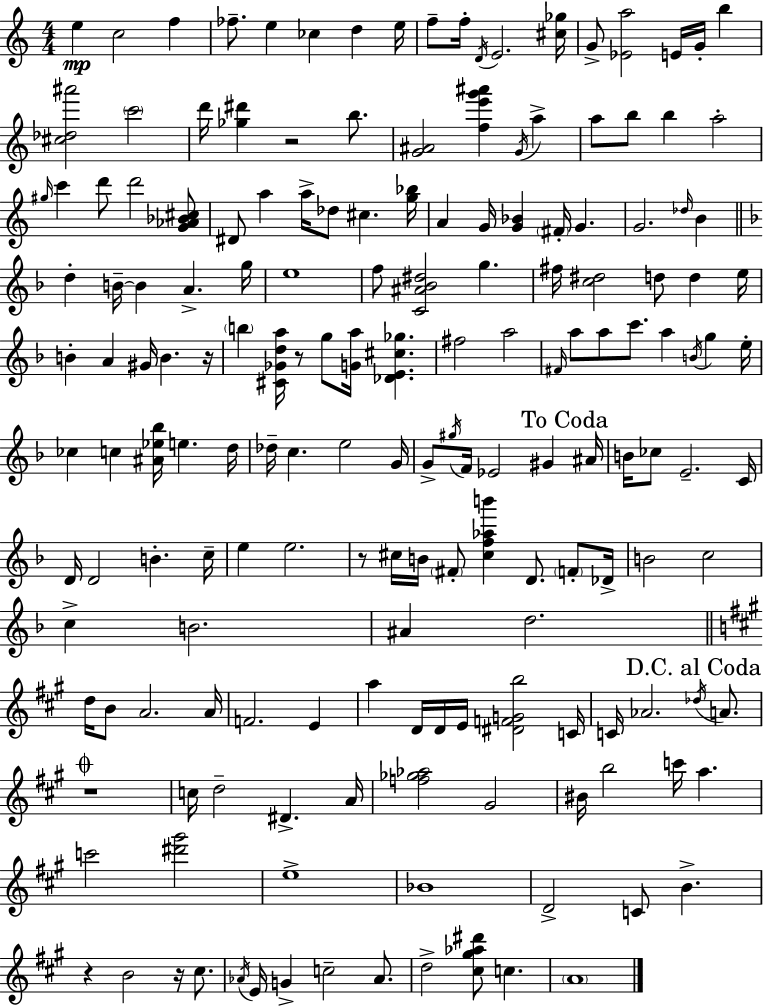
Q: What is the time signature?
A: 4/4